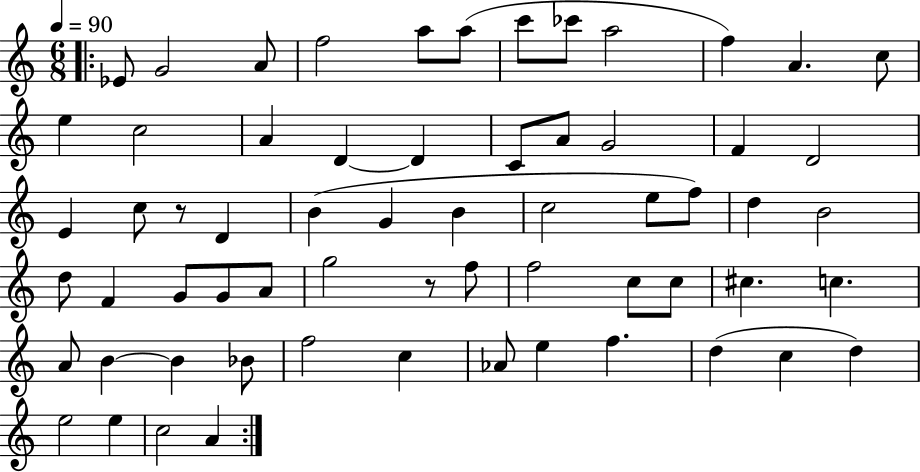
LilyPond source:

{
  \clef treble
  \numericTimeSignature
  \time 6/8
  \key c \major
  \tempo 4 = 90
  \repeat volta 2 { \bar ".|:" ees'8 g'2 a'8 | f''2 a''8 a''8( | c'''8 ces'''8 a''2 | f''4) a'4. c''8 | \break e''4 c''2 | a'4 d'4~ d'4 | c'8 a'8 g'2 | f'4 d'2 | \break e'4 c''8 r8 d'4 | b'4( g'4 b'4 | c''2 e''8 f''8) | d''4 b'2 | \break d''8 f'4 g'8 g'8 a'8 | g''2 r8 f''8 | f''2 c''8 c''8 | cis''4. c''4. | \break a'8 b'4~ b'4 bes'8 | f''2 c''4 | aes'8 e''4 f''4. | d''4( c''4 d''4) | \break e''2 e''4 | c''2 a'4 | }
}